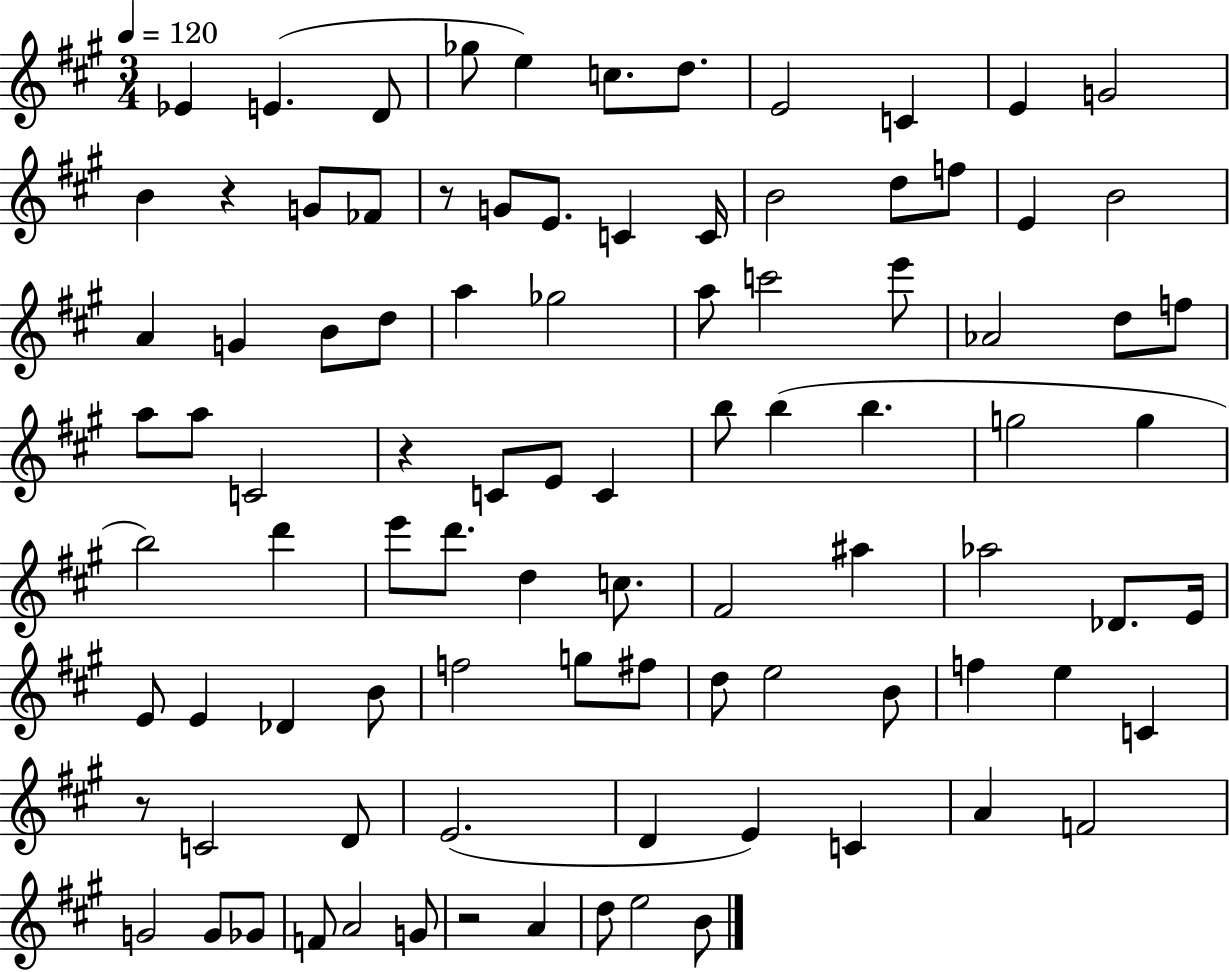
Eb4/q E4/q. D4/e Gb5/e E5/q C5/e. D5/e. E4/h C4/q E4/q G4/h B4/q R/q G4/e Fb4/e R/e G4/e E4/e. C4/q C4/s B4/h D5/e F5/e E4/q B4/h A4/q G4/q B4/e D5/e A5/q Gb5/h A5/e C6/h E6/e Ab4/h D5/e F5/e A5/e A5/e C4/h R/q C4/e E4/e C4/q B5/e B5/q B5/q. G5/h G5/q B5/h D6/q E6/e D6/e. D5/q C5/e. F#4/h A#5/q Ab5/h Db4/e. E4/s E4/e E4/q Db4/q B4/e F5/h G5/e F#5/e D5/e E5/h B4/e F5/q E5/q C4/q R/e C4/h D4/e E4/h. D4/q E4/q C4/q A4/q F4/h G4/h G4/e Gb4/e F4/e A4/h G4/e R/h A4/q D5/e E5/h B4/e